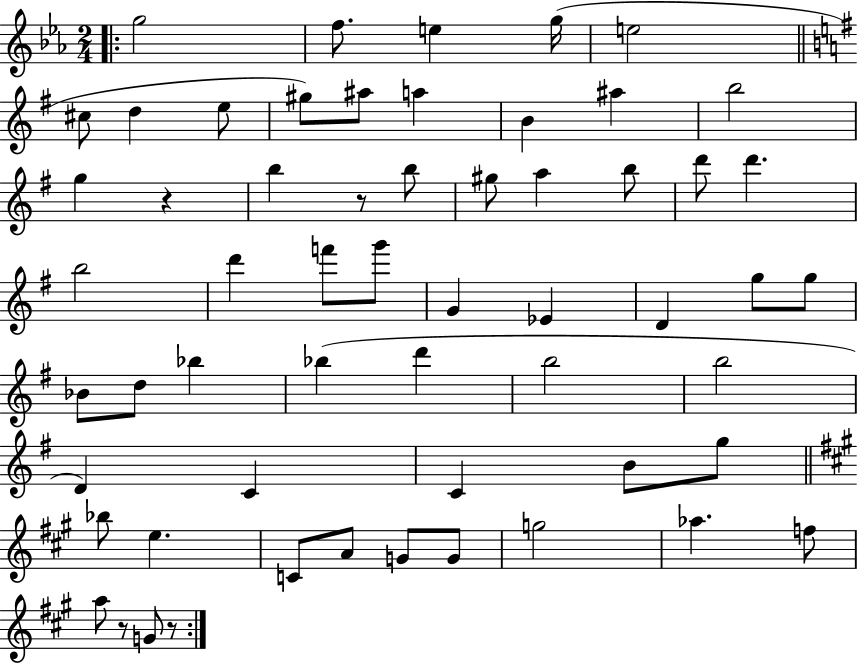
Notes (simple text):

G5/h F5/e. E5/q G5/s E5/h C#5/e D5/q E5/e G#5/e A#5/e A5/q B4/q A#5/q B5/h G5/q R/q B5/q R/e B5/e G#5/e A5/q B5/e D6/e D6/q. B5/h D6/q F6/e G6/e G4/q Eb4/q D4/q G5/e G5/e Bb4/e D5/e Bb5/q Bb5/q D6/q B5/h B5/h D4/q C4/q C4/q B4/e G5/e Bb5/e E5/q. C4/e A4/e G4/e G4/e G5/h Ab5/q. F5/e A5/e R/e G4/e R/e